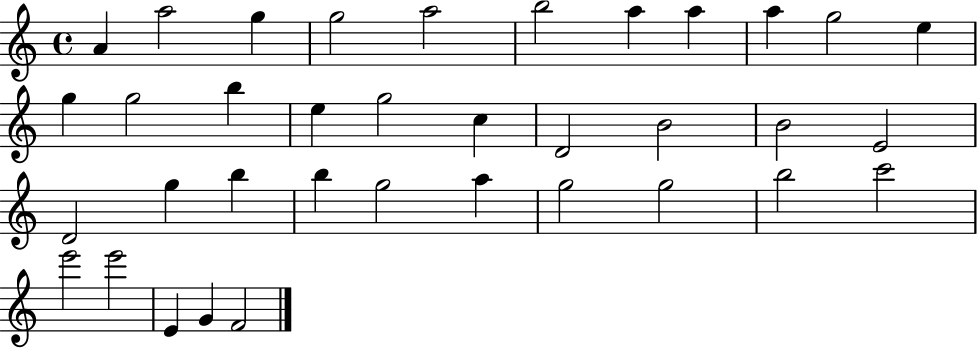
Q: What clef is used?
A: treble